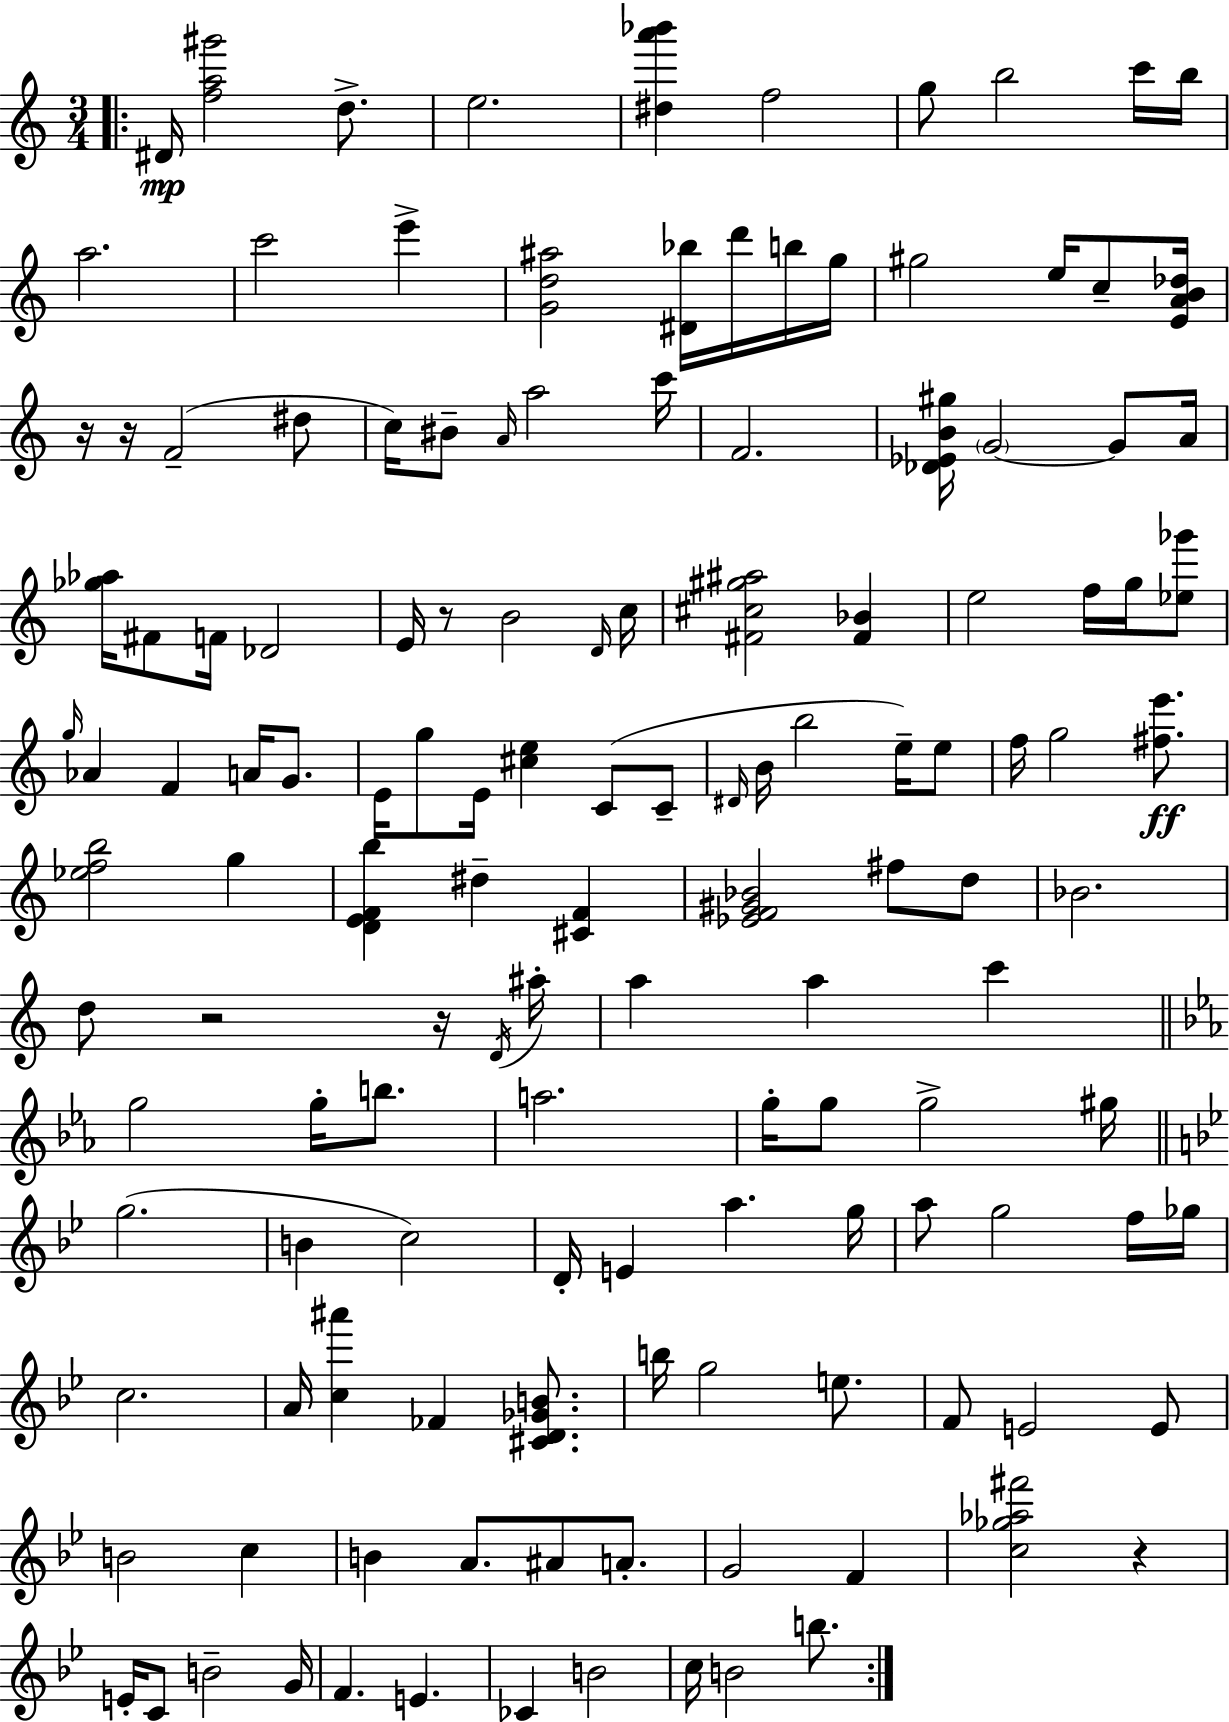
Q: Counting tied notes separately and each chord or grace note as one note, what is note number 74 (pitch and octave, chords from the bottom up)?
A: F#5